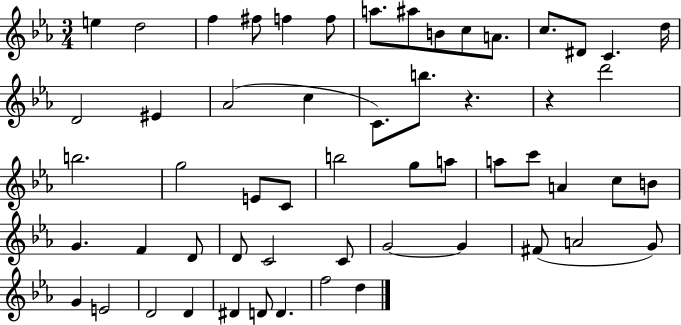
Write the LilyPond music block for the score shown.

{
  \clef treble
  \numericTimeSignature
  \time 3/4
  \key ees \major
  e''4 d''2 | f''4 fis''8 f''4 f''8 | a''8. ais''8 b'8 c''8 a'8. | c''8. dis'8 c'4. d''16 | \break d'2 eis'4 | aes'2( c''4 | c'8.) b''8. r4. | r4 d'''2 | \break b''2. | g''2 e'8 c'8 | b''2 g''8 a''8 | a''8 c'''8 a'4 c''8 b'8 | \break g'4. f'4 d'8 | d'8 c'2 c'8 | g'2~ g'4 | fis'8( a'2 g'8) | \break g'4 e'2 | d'2 d'4 | dis'4 d'8 d'4. | f''2 d''4 | \break \bar "|."
}